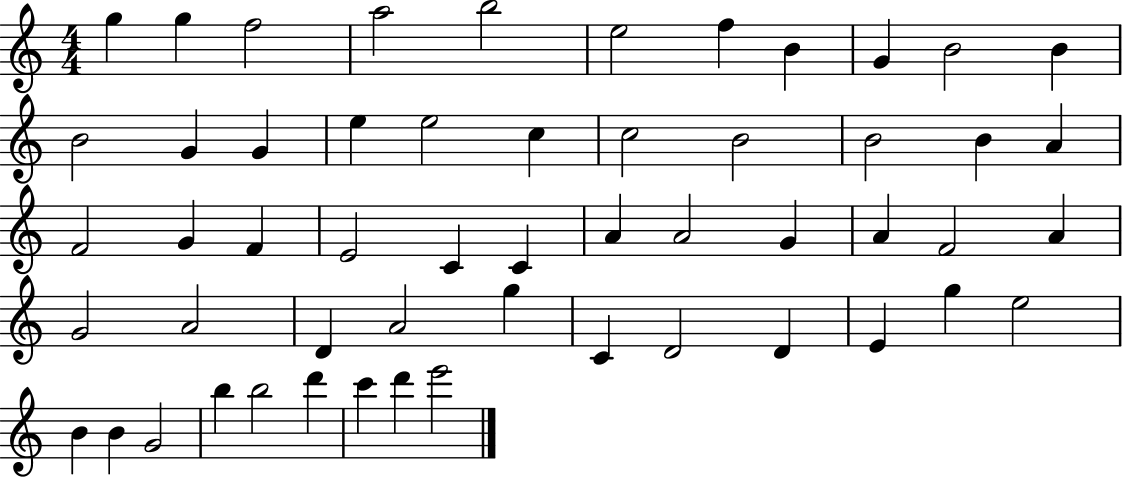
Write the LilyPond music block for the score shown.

{
  \clef treble
  \numericTimeSignature
  \time 4/4
  \key c \major
  g''4 g''4 f''2 | a''2 b''2 | e''2 f''4 b'4 | g'4 b'2 b'4 | \break b'2 g'4 g'4 | e''4 e''2 c''4 | c''2 b'2 | b'2 b'4 a'4 | \break f'2 g'4 f'4 | e'2 c'4 c'4 | a'4 a'2 g'4 | a'4 f'2 a'4 | \break g'2 a'2 | d'4 a'2 g''4 | c'4 d'2 d'4 | e'4 g''4 e''2 | \break b'4 b'4 g'2 | b''4 b''2 d'''4 | c'''4 d'''4 e'''2 | \bar "|."
}